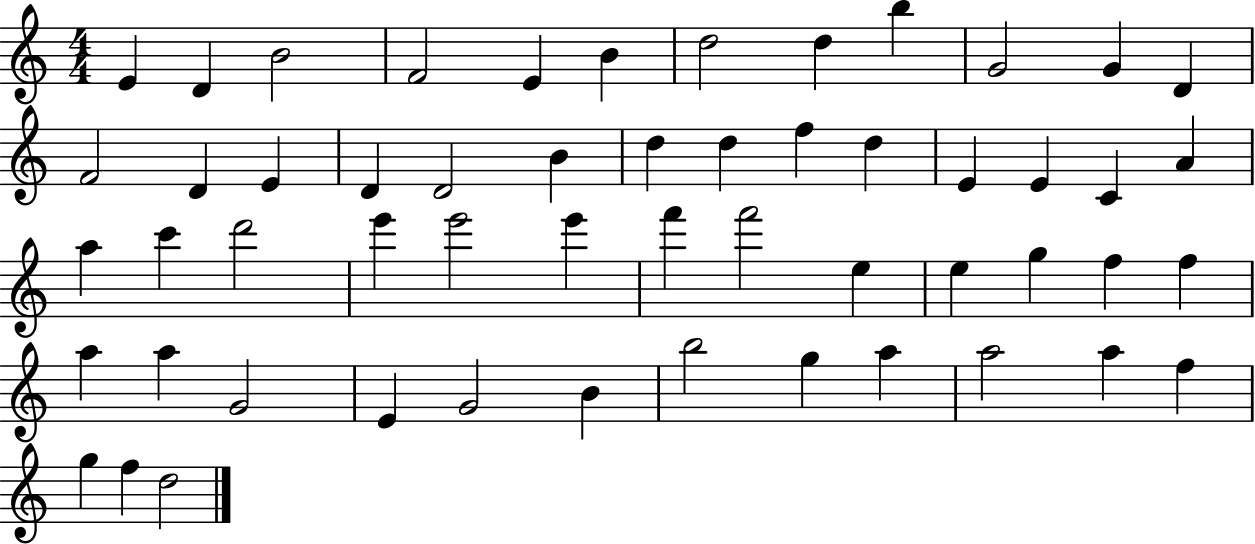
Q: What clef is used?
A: treble